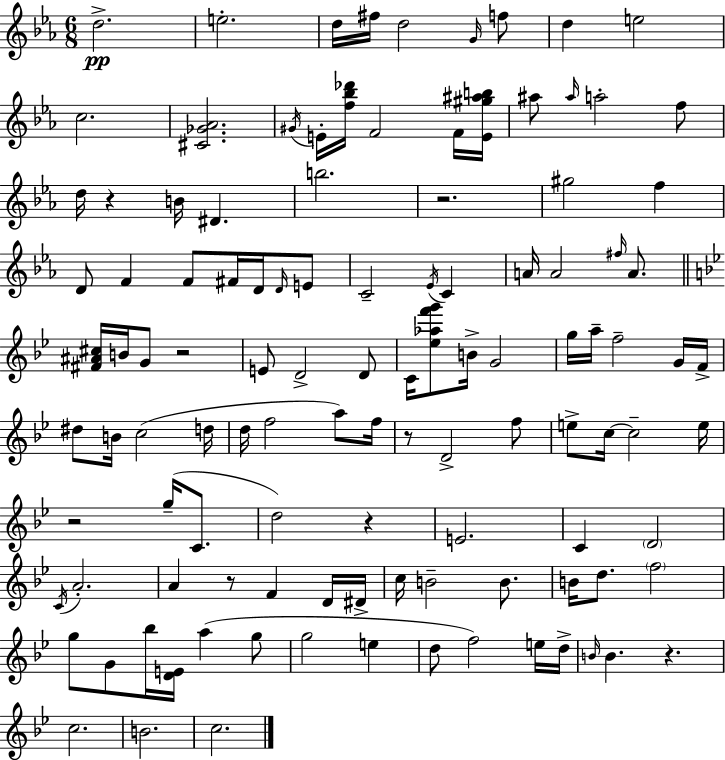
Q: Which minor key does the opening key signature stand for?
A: C minor